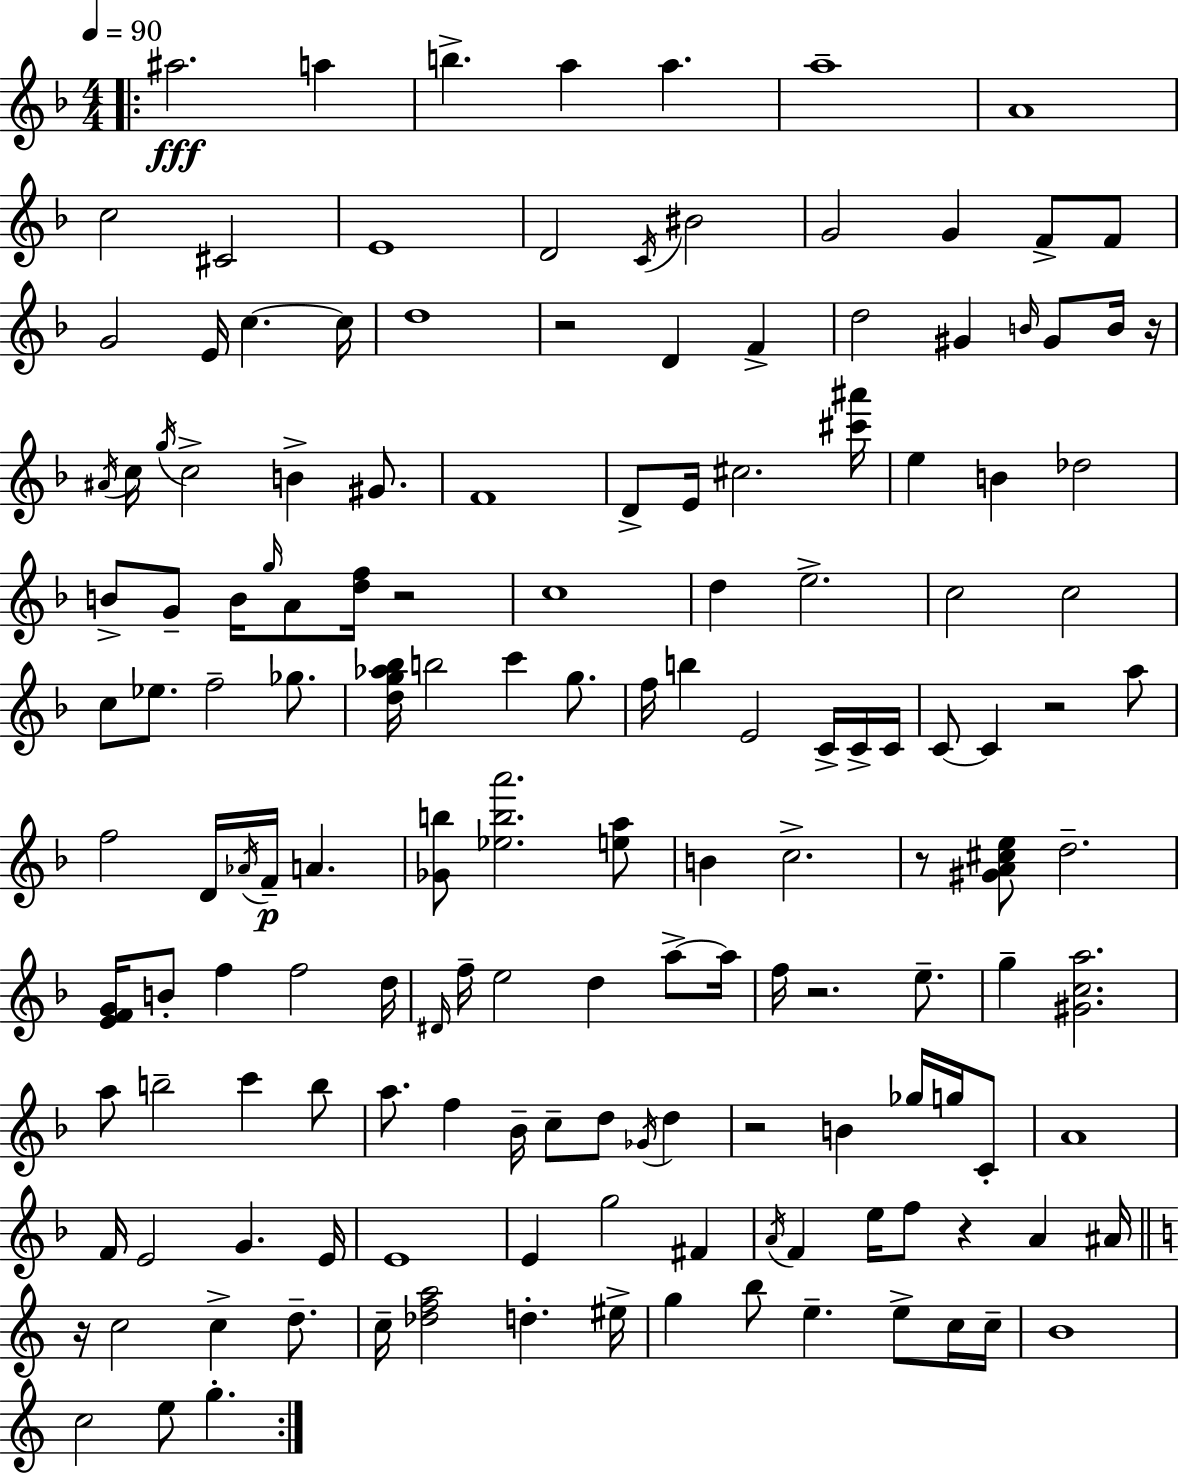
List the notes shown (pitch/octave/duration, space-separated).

A#5/h. A5/q B5/q. A5/q A5/q. A5/w A4/w C5/h C#4/h E4/w D4/h {C4/s} B#4/h G4/h G4/q F4/e F4/e G4/h E4/s C5/q. C5/s D5/w R/h D4/q F4/q D5/h G#4/q {B4/s} G#4/e B4/s R/s {A#4/s} C5/s {G5/s} C5/h B4/q G#4/e. F4/w D4/e E4/s C#5/h. [C#6,A#6]/s E5/q B4/q Db5/h B4/e G4/e B4/s {G5/s} A4/e [D5,F5]/s R/h C5/w D5/q E5/h. C5/h C5/h C5/e Eb5/e. F5/h Gb5/e. [D5,G5,Ab5,Bb5]/s B5/h C6/q G5/e. F5/s B5/q E4/h C4/s C4/s C4/s C4/e C4/q R/h A5/e F5/h D4/s {Ab4/s} F4/s A4/q. [Gb4,B5]/e [Eb5,B5,A6]/h. [E5,A5]/e B4/q C5/h. R/e [G#4,A4,C#5,E5]/e D5/h. [E4,F4,G4]/s B4/e F5/q F5/h D5/s {D#4/s} F5/s E5/h D5/q A5/e A5/s F5/s R/h. E5/e. G5/q [G#4,C5,A5]/h. A5/e B5/h C6/q B5/e A5/e. F5/q Bb4/s C5/e D5/e {Gb4/s} D5/q R/h B4/q Gb5/s G5/s C4/e A4/w F4/s E4/h G4/q. E4/s E4/w E4/q G5/h F#4/q {A4/s} F4/q E5/s F5/e R/q A4/q A#4/s R/s C5/h C5/q D5/e. C5/s [Db5,F5,A5]/h D5/q. E#5/s G5/q B5/e E5/q. E5/e C5/s C5/s B4/w C5/h E5/e G5/q.